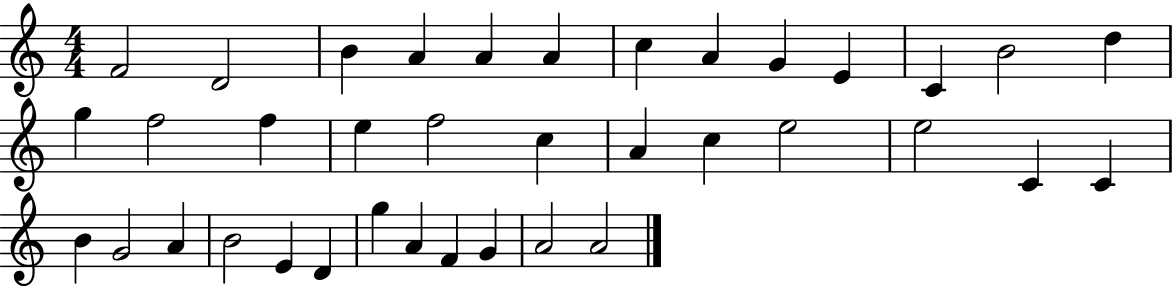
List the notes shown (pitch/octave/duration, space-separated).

F4/h D4/h B4/q A4/q A4/q A4/q C5/q A4/q G4/q E4/q C4/q B4/h D5/q G5/q F5/h F5/q E5/q F5/h C5/q A4/q C5/q E5/h E5/h C4/q C4/q B4/q G4/h A4/q B4/h E4/q D4/q G5/q A4/q F4/q G4/q A4/h A4/h